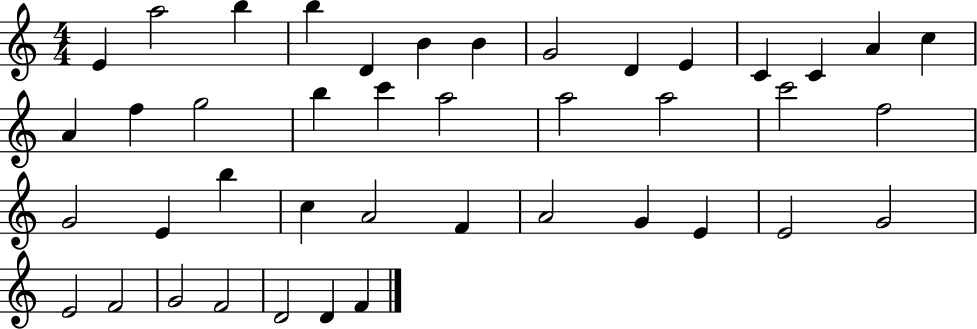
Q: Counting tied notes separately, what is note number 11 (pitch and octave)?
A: C4